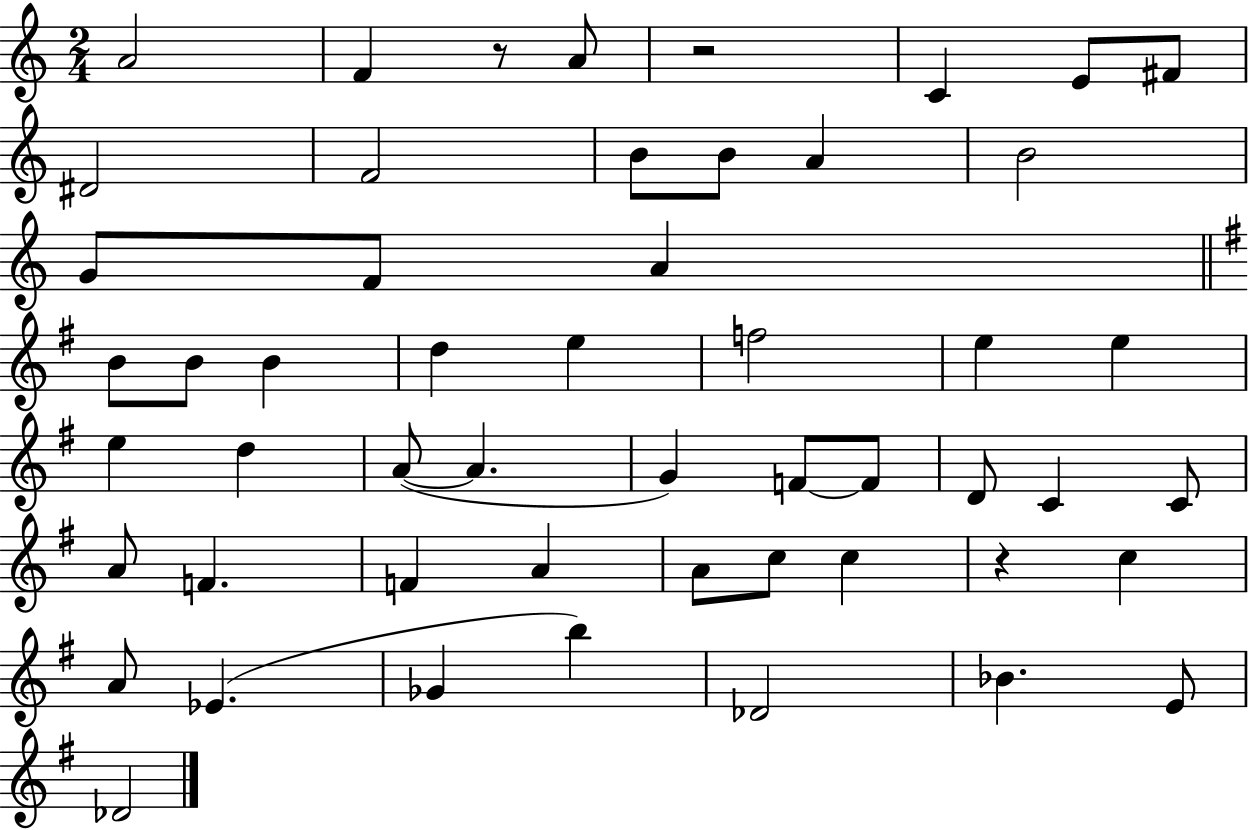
{
  \clef treble
  \numericTimeSignature
  \time 2/4
  \key c \major
  a'2 | f'4 r8 a'8 | r2 | c'4 e'8 fis'8 | \break dis'2 | f'2 | b'8 b'8 a'4 | b'2 | \break g'8 f'8 a'4 | \bar "||" \break \key g \major b'8 b'8 b'4 | d''4 e''4 | f''2 | e''4 e''4 | \break e''4 d''4 | a'8~( a'4. | g'4) f'8~ f'8 | d'8 c'4 c'8 | \break a'8 f'4. | f'4 a'4 | a'8 c''8 c''4 | r4 c''4 | \break a'8 ees'4.( | ges'4 b''4) | des'2 | bes'4. e'8 | \break des'2 | \bar "|."
}